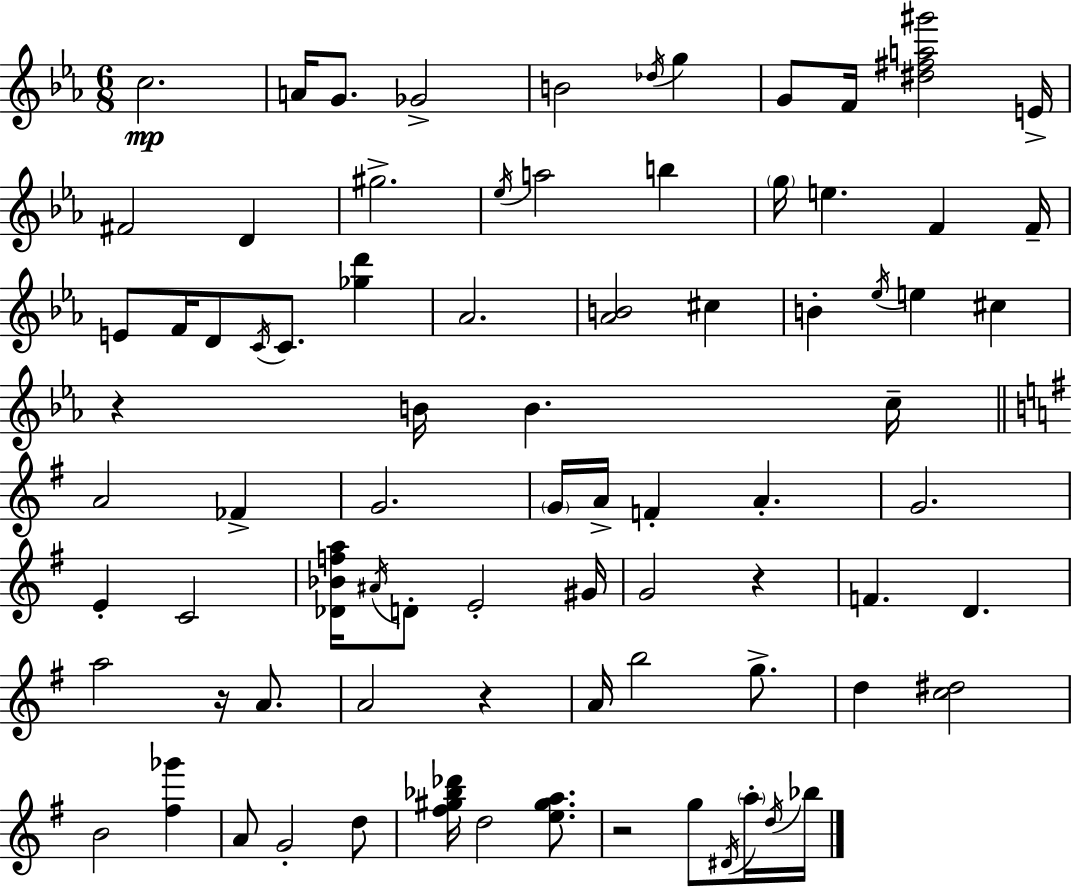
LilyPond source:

{
  \clef treble
  \numericTimeSignature
  \time 6/8
  \key ees \major
  c''2.\mp | a'16 g'8. ges'2-> | b'2 \acciaccatura { des''16 } g''4 | g'8 f'16 <dis'' fis'' a'' gis'''>2 e'16-> | \break fis'2 d'4 | gis''2.-> | \acciaccatura { ees''16 } a''2 b''4 | \parenthesize g''16 e''4. f'4 f'16-- | \break e'8 f'16 d'8 \acciaccatura { c'16 } c'8. <ges'' d'''>4 | aes'2. | <aes' b'>2 cis''4 | b'4-. \acciaccatura { ees''16 } e''4 cis''4 | \break r4 b'16 b'4. c''16-- | \bar "||" \break \key g \major a'2 fes'4-> | g'2. | \parenthesize g'16 a'16-> f'4-. a'4.-. | g'2. | \break e'4-. c'2 | <des' bes' f'' a''>16 \acciaccatura { ais'16 } d'8-. e'2-. gis'16 | g'2 r4 | f'4. d'4. | \break a''2 r16 a'8. | a'2 r4 | a'16 b''2 g''8.-> | d''4 <c'' dis''>2 | \break b'2 <fis'' ges'''>4 | a'8 g'2-. d''8 | <fis'' gis'' bes'' des'''>16 d''2 <e'' gis'' a''>8. | r2 g''8 \acciaccatura { dis'16 } \parenthesize a''16-. \acciaccatura { d''16 } bes''16 | \break \bar "|."
}